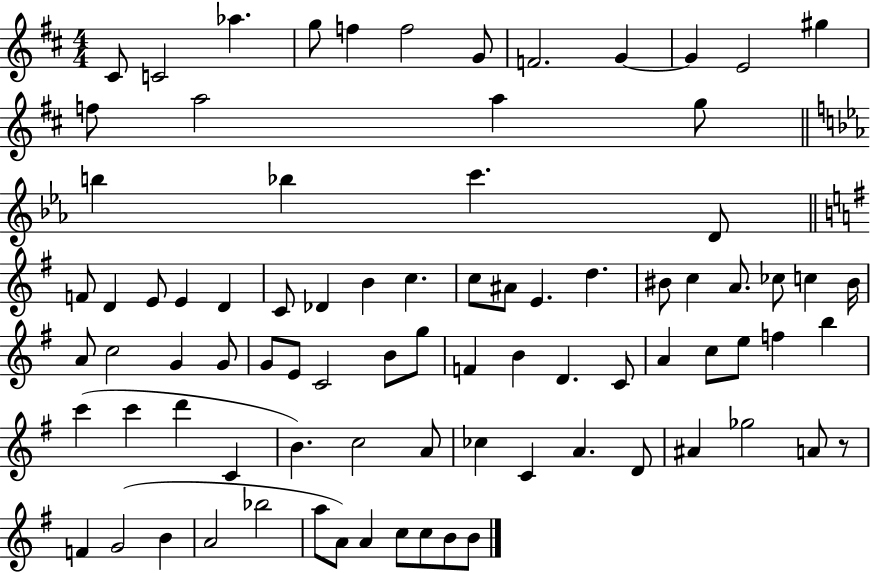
{
  \clef treble
  \numericTimeSignature
  \time 4/4
  \key d \major
  cis'8 c'2 aes''4. | g''8 f''4 f''2 g'8 | f'2. g'4~ | g'4 e'2 gis''4 | \break f''8 a''2 a''4 g''8 | \bar "||" \break \key ees \major b''4 bes''4 c'''4. d'8 | \bar "||" \break \key g \major f'8 d'4 e'8 e'4 d'4 | c'8 des'4 b'4 c''4. | c''8 ais'8 e'4. d''4. | bis'8 c''4 a'8. ces''8 c''4 bis'16 | \break a'8 c''2 g'4 g'8 | g'8 e'8 c'2 b'8 g''8 | f'4 b'4 d'4. c'8 | a'4 c''8 e''8 f''4 b''4 | \break c'''4( c'''4 d'''4 c'4 | b'4.) c''2 a'8 | ces''4 c'4 a'4. d'8 | ais'4 ges''2 a'8 r8 | \break f'4 g'2( b'4 | a'2 bes''2 | a''8 a'8) a'4 c''8 c''8 b'8 b'8 | \bar "|."
}